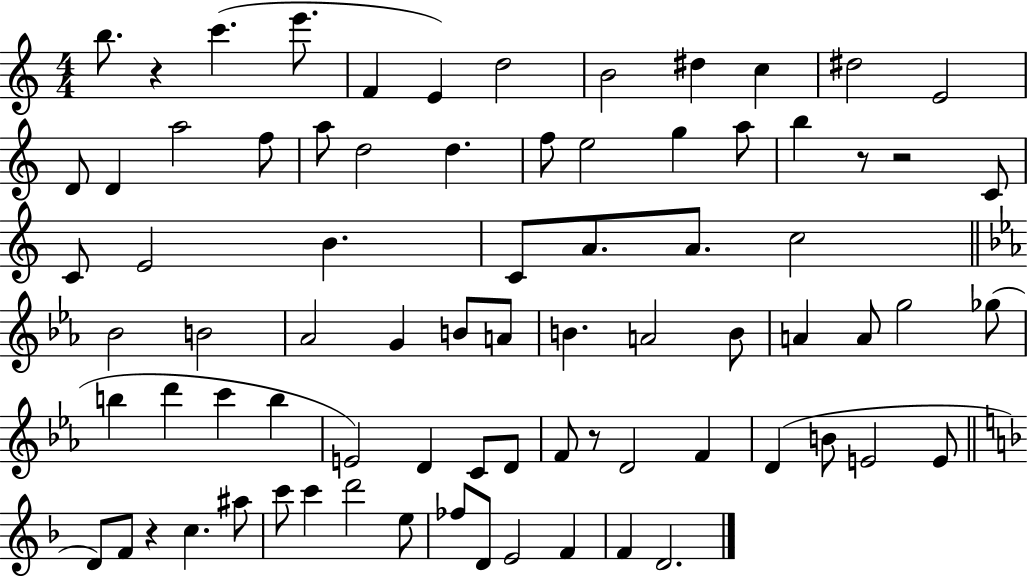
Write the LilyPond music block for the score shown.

{
  \clef treble
  \numericTimeSignature
  \time 4/4
  \key c \major
  b''8. r4 c'''4.( e'''8. | f'4 e'4) d''2 | b'2 dis''4 c''4 | dis''2 e'2 | \break d'8 d'4 a''2 f''8 | a''8 d''2 d''4. | f''8 e''2 g''4 a''8 | b''4 r8 r2 c'8 | \break c'8 e'2 b'4. | c'8 a'8. a'8. c''2 | \bar "||" \break \key ees \major bes'2 b'2 | aes'2 g'4 b'8 a'8 | b'4. a'2 b'8 | a'4 a'8 g''2 ges''8( | \break b''4 d'''4 c'''4 b''4 | e'2) d'4 c'8 d'8 | f'8 r8 d'2 f'4 | d'4( b'8 e'2 e'8 | \break \bar "||" \break \key d \minor d'8) f'8 r4 c''4. ais''8 | c'''8 c'''4 d'''2 e''8 | fes''8 d'8 e'2 f'4 | f'4 d'2. | \break \bar "|."
}